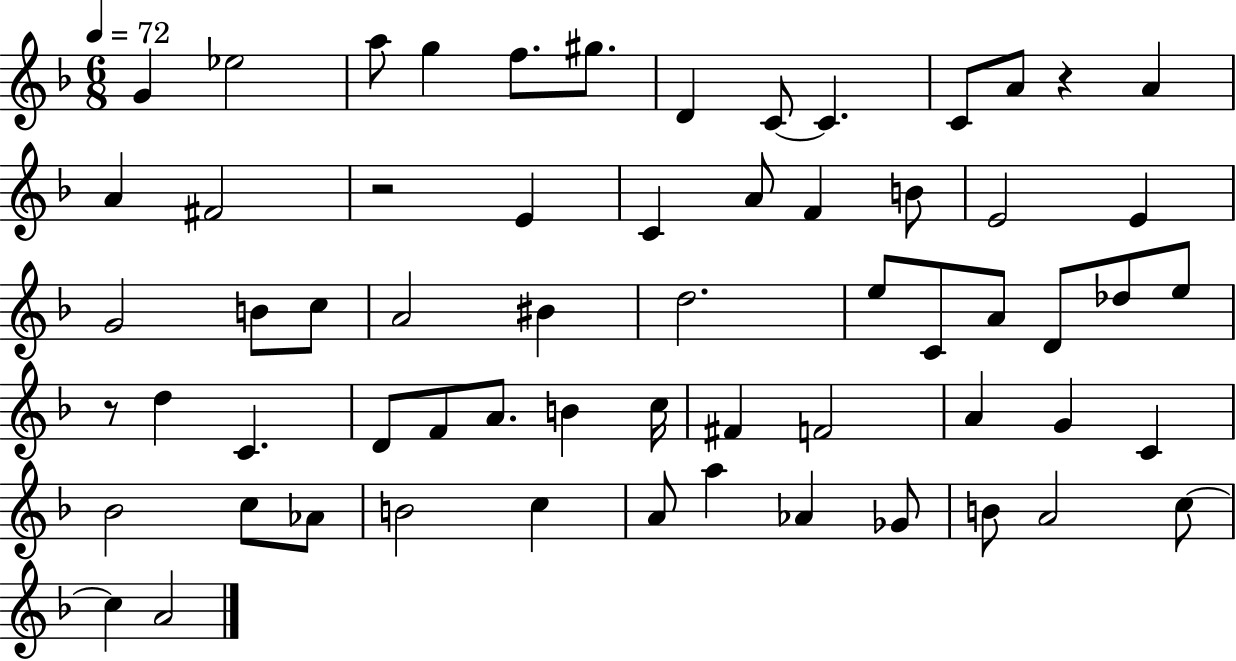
{
  \clef treble
  \numericTimeSignature
  \time 6/8
  \key f \major
  \tempo 4 = 72
  g'4 ees''2 | a''8 g''4 f''8. gis''8. | d'4 c'8~ c'4. | c'8 a'8 r4 a'4 | \break a'4 fis'2 | r2 e'4 | c'4 a'8 f'4 b'8 | e'2 e'4 | \break g'2 b'8 c''8 | a'2 bis'4 | d''2. | e''8 c'8 a'8 d'8 des''8 e''8 | \break r8 d''4 c'4. | d'8 f'8 a'8. b'4 c''16 | fis'4 f'2 | a'4 g'4 c'4 | \break bes'2 c''8 aes'8 | b'2 c''4 | a'8 a''4 aes'4 ges'8 | b'8 a'2 c''8~ | \break c''4 a'2 | \bar "|."
}